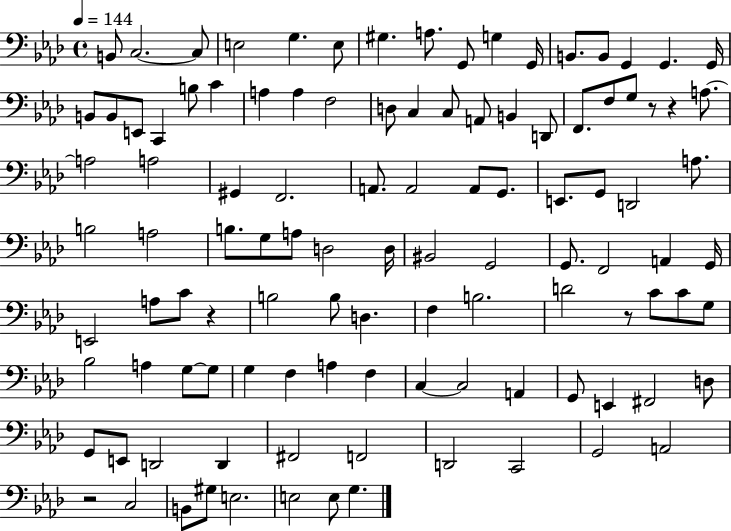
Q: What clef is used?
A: bass